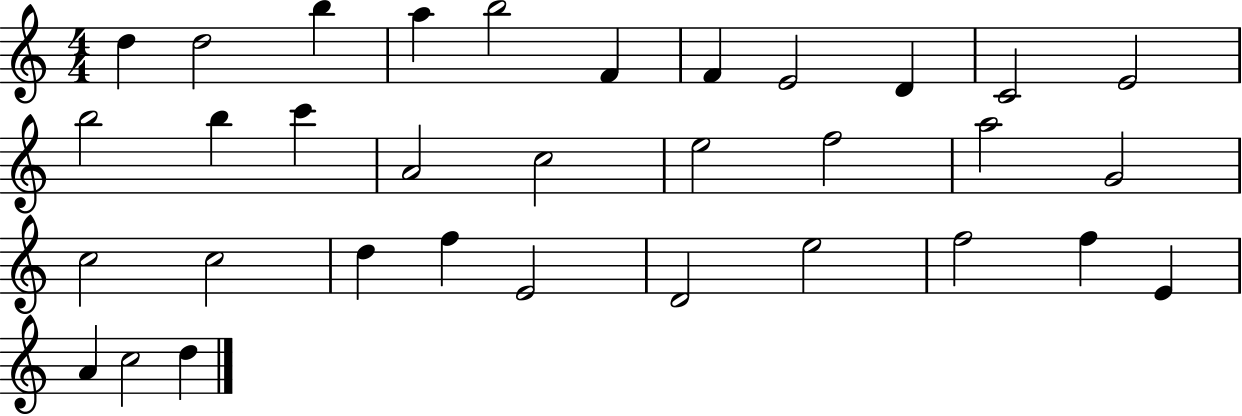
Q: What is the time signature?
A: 4/4